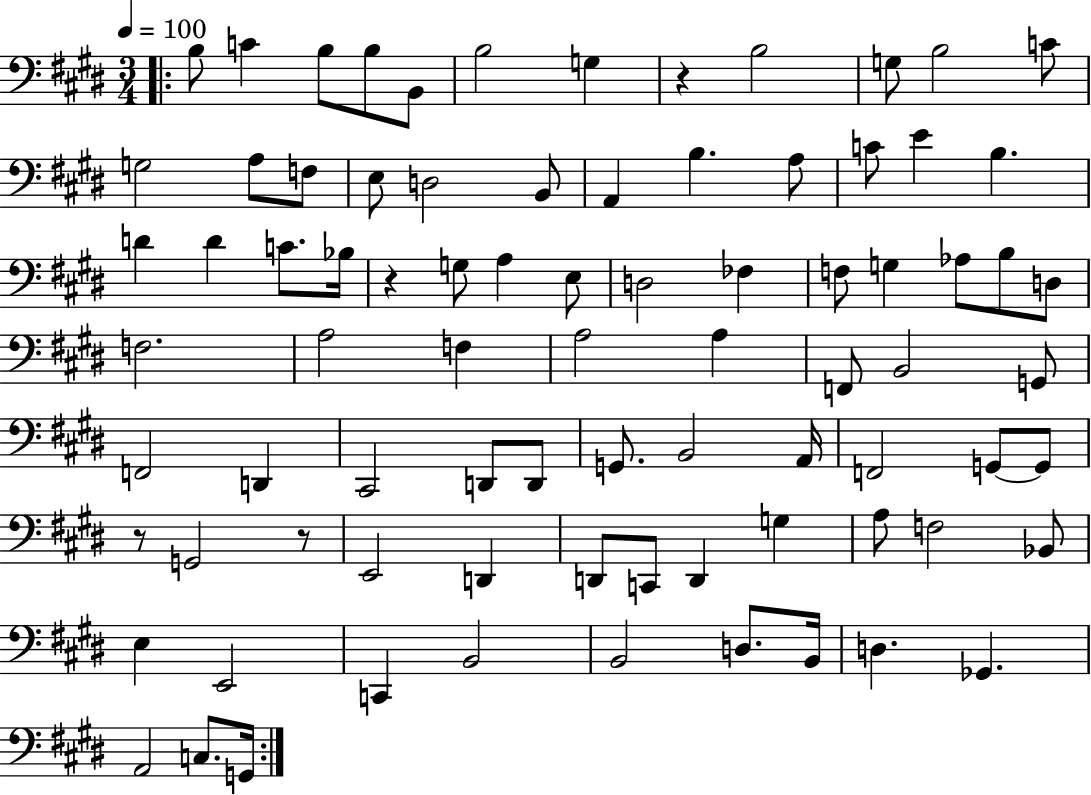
X:1
T:
M:3/4
L:1/8
Q:1/4=100
K:E clef=bass
|: B, =C2 B, B, B,, | B,4 =G,2 | z2 B,4 | =G, B,4 =C |
=G,4 A, =F, | E, =D,4 B,, | A,,2 B,3 A, | =C E2 B,3 |
=D2 =D2 =C3/2 _B,/2 | z2 =G, A,2 E, | =D,4 _F,2 | =F, =G,2 _A, B, =D, |
=F,6 | A,4 =F,2 | A,4 A,2 | =F,, B,,4 =G,, |
=F,,4 =D,,2 | C,,4 =D,, =D,, | =G,,3/2 B,,4 A,,/2 | =F,,4 =G,,- =G,, |
z =G,,4 z | E,,4 =D,,2 | =D,, =C,, =D,,2 =G,2 | A, =F,4 _B,, |
E,2 E,,4 | =C,,2 B,,4 | B,,4 =D,3/2 B,,/2 | =D,3 _G,,3 |
A,,4 =C,3/2 =G,,/2 :|